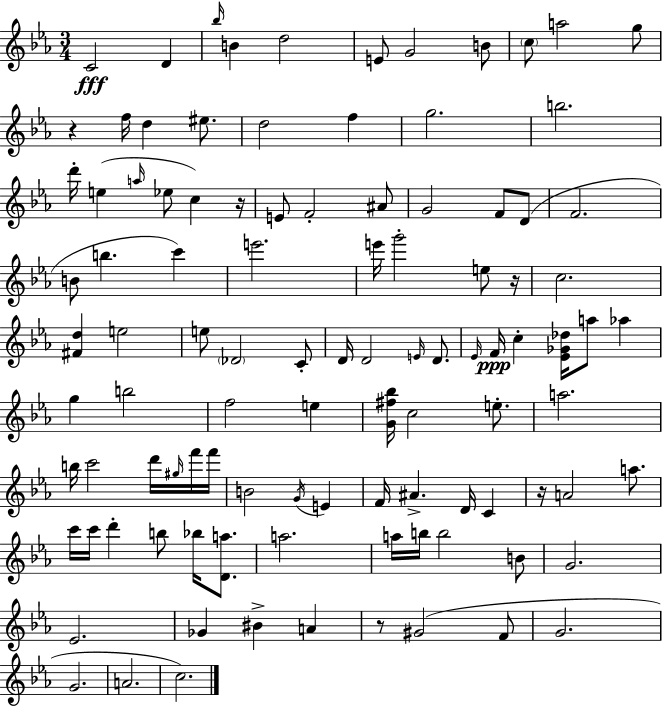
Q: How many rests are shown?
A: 5